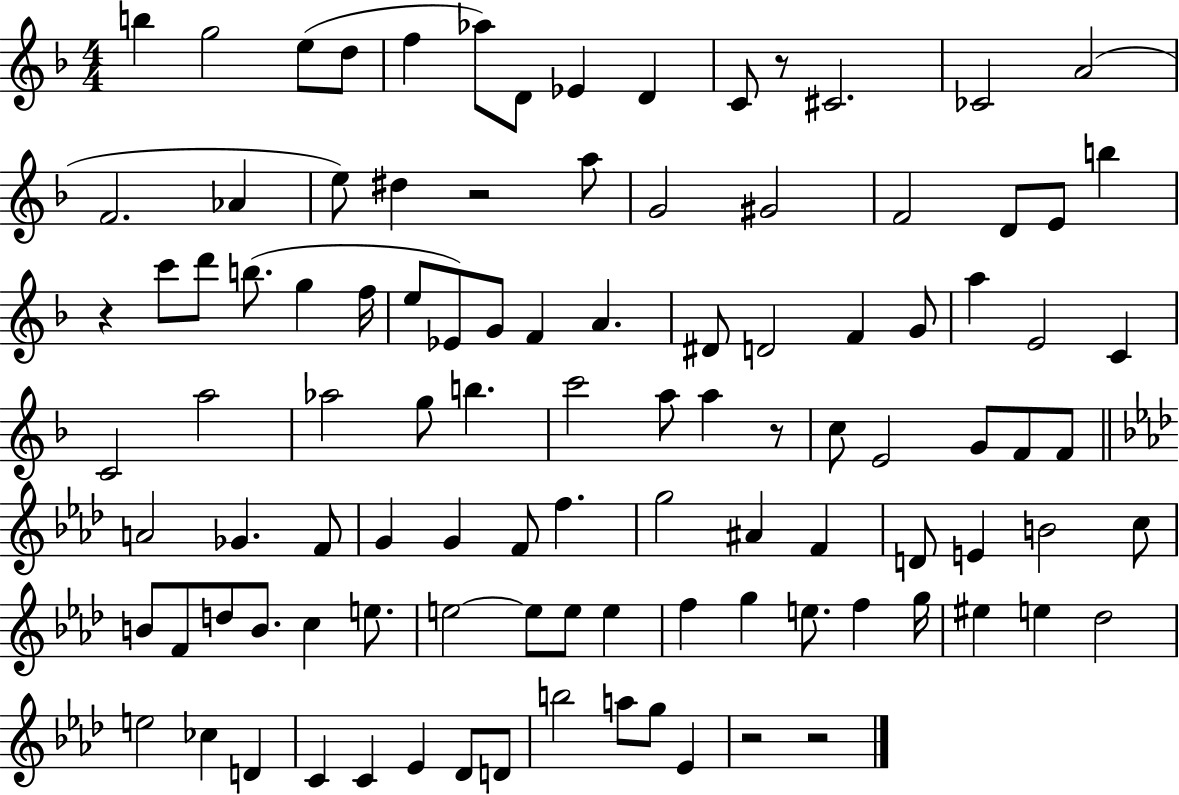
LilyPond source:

{
  \clef treble
  \numericTimeSignature
  \time 4/4
  \key f \major
  b''4 g''2 e''8( d''8 | f''4 aes''8) d'8 ees'4 d'4 | c'8 r8 cis'2. | ces'2 a'2( | \break f'2. aes'4 | e''8) dis''4 r2 a''8 | g'2 gis'2 | f'2 d'8 e'8 b''4 | \break r4 c'''8 d'''8 b''8.( g''4 f''16 | e''8 ees'8) g'8 f'4 a'4. | dis'8 d'2 f'4 g'8 | a''4 e'2 c'4 | \break c'2 a''2 | aes''2 g''8 b''4. | c'''2 a''8 a''4 r8 | c''8 e'2 g'8 f'8 f'8 | \break \bar "||" \break \key aes \major a'2 ges'4. f'8 | g'4 g'4 f'8 f''4. | g''2 ais'4 f'4 | d'8 e'4 b'2 c''8 | \break b'8 f'8 d''8 b'8. c''4 e''8. | e''2~ e''8 e''8 e''4 | f''4 g''4 e''8. f''4 g''16 | eis''4 e''4 des''2 | \break e''2 ces''4 d'4 | c'4 c'4 ees'4 des'8 d'8 | b''2 a''8 g''8 ees'4 | r2 r2 | \break \bar "|."
}